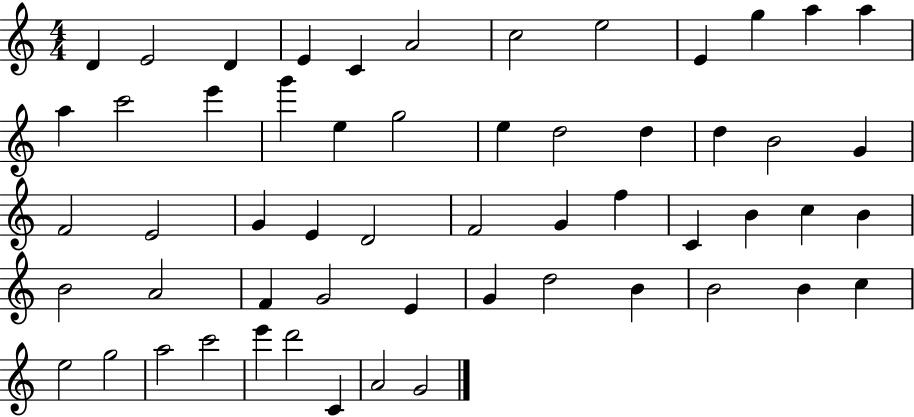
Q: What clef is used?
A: treble